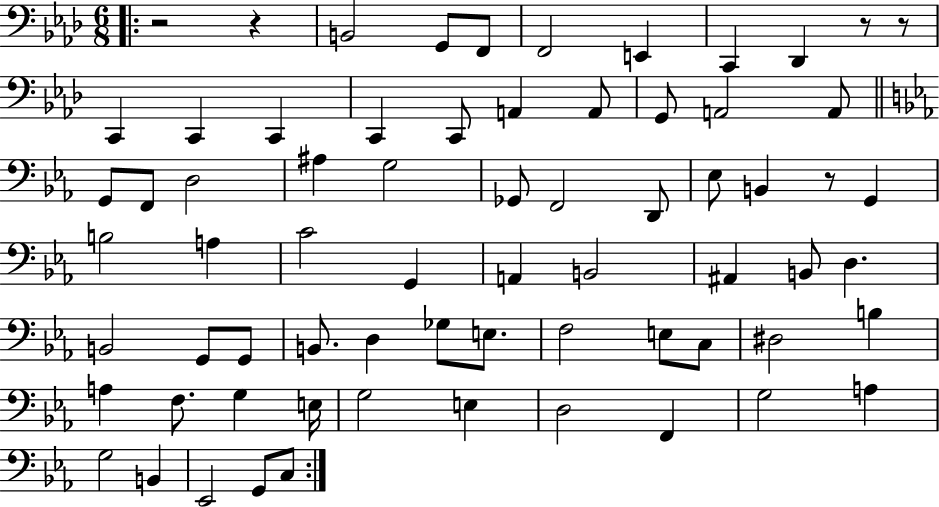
X:1
T:
M:6/8
L:1/8
K:Ab clef=bass
|: z4 z2 | =B,,4 G,, F,, | F,,4 =E,,2 | C,,2 D,,2 z z |
C,,2 C,,2 C,,2 | C,,2 C,, =A,,2 =A,, | G,, =A,,4 =A,, ||
K:Cm clef=bass
G,, F,, D,4 | ^A,2 G,4 | _G,, F,,4 D,, | E, =B,,2 z G,,2 |
=B,4 =A,2 | C4 G,,2 | =A,,2 =B,,4 | ^A,,2 =B,, D,3 |
=B,,4 G,, G,, | =B,,3/2 D,2 _G, =E,3/2 | F,4 =E, C, | ^D,4 =B,2 |
=A,2 F,3/2 G,2 =E,/2 | G,4 =E,2 | D,4 F,,2 | G,4 =A,2 |
G,4 =B,,2 | E,,4 G,, C, :|